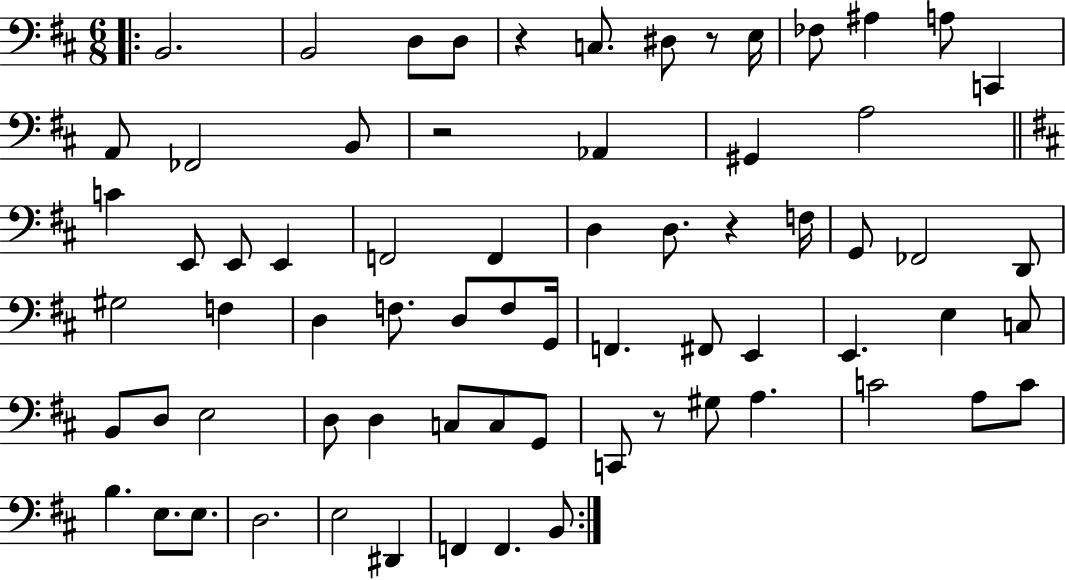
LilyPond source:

{
  \clef bass
  \numericTimeSignature
  \time 6/8
  \key d \major
  \repeat volta 2 { \bar ".|:" b,2. | b,2 d8 d8 | r4 c8. dis8 r8 e16 | fes8 ais4 a8 c,4 | \break a,8 fes,2 b,8 | r2 aes,4 | gis,4 a2 | \bar "||" \break \key b \minor c'4 e,8 e,8 e,4 | f,2 f,4 | d4 d8. r4 f16 | g,8 fes,2 d,8 | \break gis2 f4 | d4 f8. d8 f8 g,16 | f,4. fis,8 e,4 | e,4. e4 c8 | \break b,8 d8 e2 | d8 d4 c8 c8 g,8 | c,8 r8 gis8 a4. | c'2 a8 c'8 | \break b4. e8. e8. | d2. | e2 dis,4 | f,4 f,4. b,8 | \break }
}